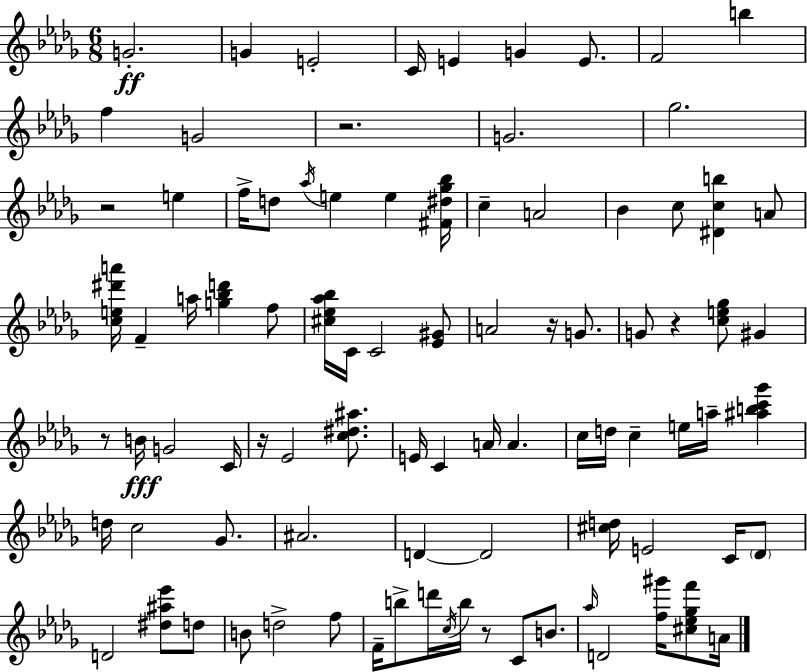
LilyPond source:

{
  \clef treble
  \numericTimeSignature
  \time 6/8
  \key bes \minor
  g'2.-.\ff | g'4 e'2-. | c'16 e'4 g'4 e'8. | f'2 b''4 | \break f''4 g'2 | r2. | g'2. | ges''2. | \break r2 e''4 | f''16-> d''8 \acciaccatura { aes''16 } e''4 e''4 <fis' dis'' ges'' bes''>16 | c''4-- a'2 | bes'4 c''8 <dis' c'' b''>4 a'8 | \break <c'' e'' dis''' a'''>16 f'4-- a''16 <g'' bes'' d'''>4 f''8 | <cis'' ees'' aes'' bes''>16 c'16 c'2 <ees' gis'>8 | a'2 r16 g'8. | g'8 r4 <c'' e'' ges''>8 gis'4 | \break r8 b'16\fff g'2 c'16 | r16 ees'2 <c'' dis'' ais''>8. | e'16 c'4 a'16 a'4. | c''16 d''16 c''4-- e''16 a''16-- <ais'' b'' c''' ges'''>4 | \break d''16 c''2 ges'8. | ais'2. | d'4~ d'2 | <cis'' d''>16 e'2 c'16 \parenthesize des'8 | \break d'2 <dis'' ais'' ees'''>8 d''8 | b'8 d''2-> f''8 | f'16-- b''8-> d'''16 \acciaccatura { c''16 } b''16 r8 c'8 b'8. | \grace { aes''16 } d'2 <f'' gis'''>16 <cis'' ees'' ges'' f'''>8 a'16 | \break \bar "|."
}